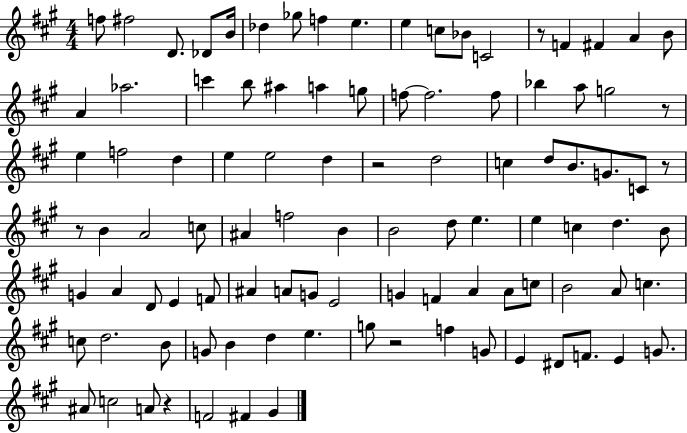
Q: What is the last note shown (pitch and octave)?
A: G#4